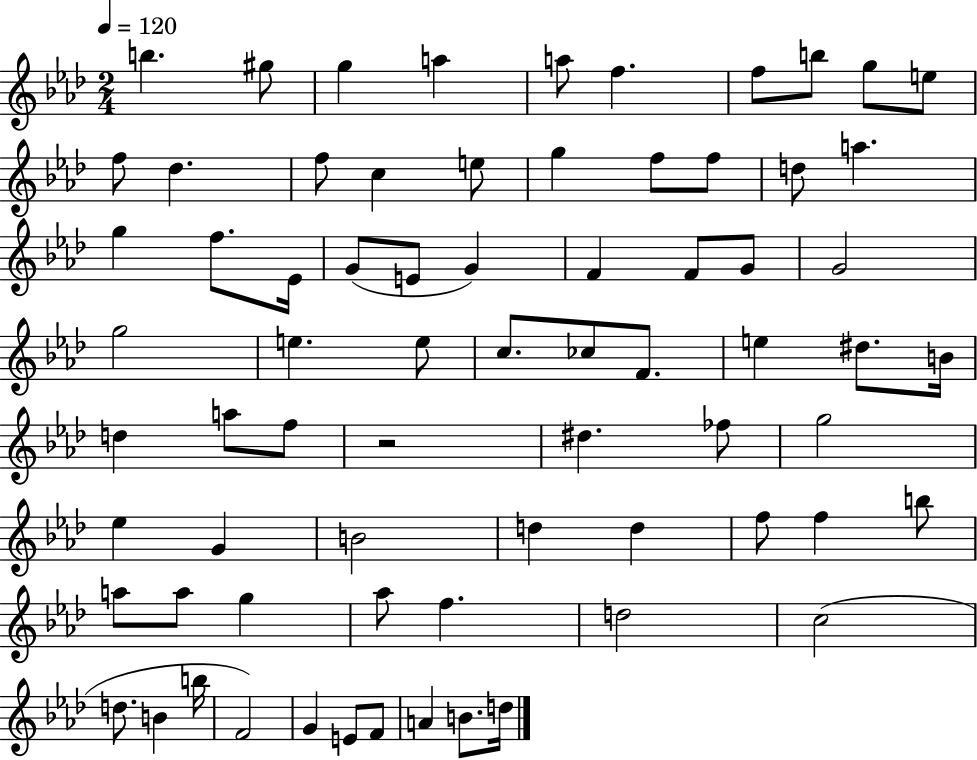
X:1
T:
M:2/4
L:1/8
Q:1/4=120
K:Ab
=b3 ^g | g2 =a2 | =a f3 | f =b g =e |
f d3 | f c2 =e | g2 f f | =d =a3 |
g2 f3/2 E/2 | (G =E G2) | F2 F G | G4 |
g4 | =e3 =e | c3/2 _c F3/2 | =e2 ^d3/2 =B/2 |
=d2 =a f | z4 | ^d3 _f | g4 |
e2 G2 | =B4 | =d2 =d2 | f f2 =b |
=a =a g2 | a f3 | =d4 | (c4 |
=d3/2 =B2 =b/2 | F4) | G2 =E F | =A2 =B3/2 =d/2 |]